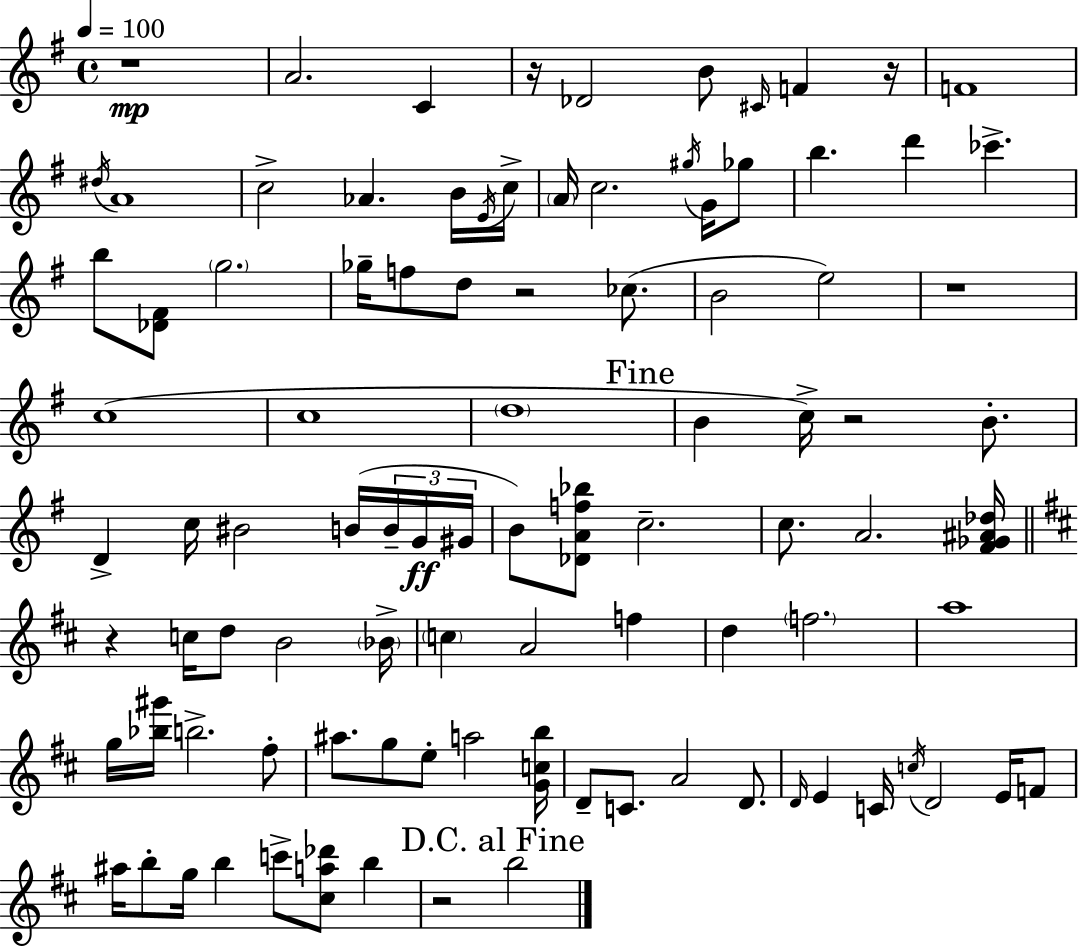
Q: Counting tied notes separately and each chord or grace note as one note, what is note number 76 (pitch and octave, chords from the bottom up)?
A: C4